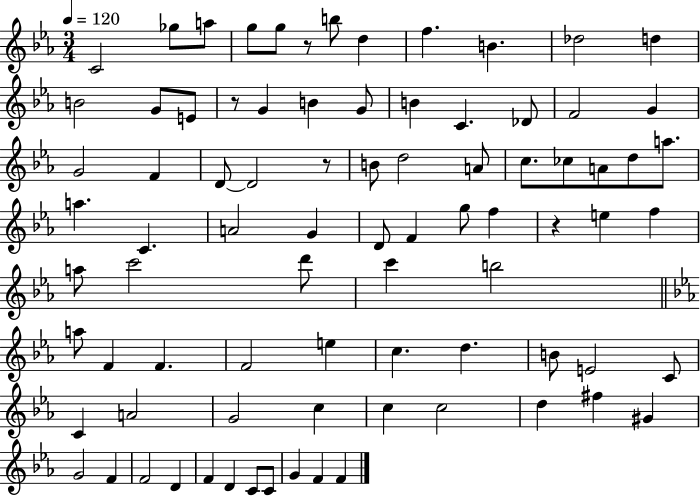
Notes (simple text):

C4/h Gb5/e A5/e G5/e G5/e R/e B5/e D5/q F5/q. B4/q. Db5/h D5/q B4/h G4/e E4/e R/e G4/q B4/q G4/e B4/q C4/q. Db4/e F4/h G4/q G4/h F4/q D4/e D4/h R/e B4/e D5/h A4/e C5/e. Cb5/e A4/e D5/e A5/e. A5/q. C4/q. A4/h G4/q D4/e F4/q G5/e F5/q R/q E5/q F5/q A5/e C6/h D6/e C6/q B5/h A5/e F4/q F4/q. F4/h E5/q C5/q. D5/q. B4/e E4/h C4/e C4/q A4/h G4/h C5/q C5/q C5/h D5/q F#5/q G#4/q G4/h F4/q F4/h D4/q F4/q D4/q C4/e C4/e G4/q F4/q F4/q